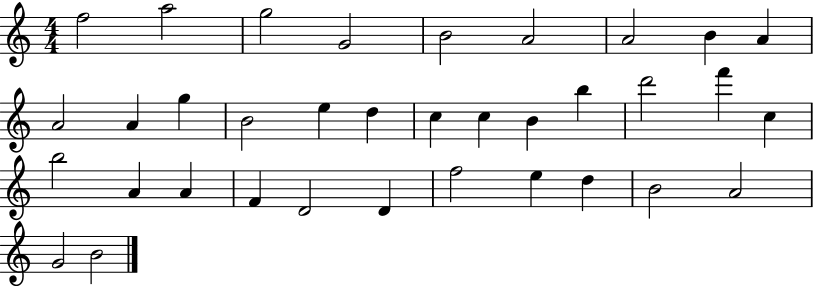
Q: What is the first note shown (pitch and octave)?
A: F5